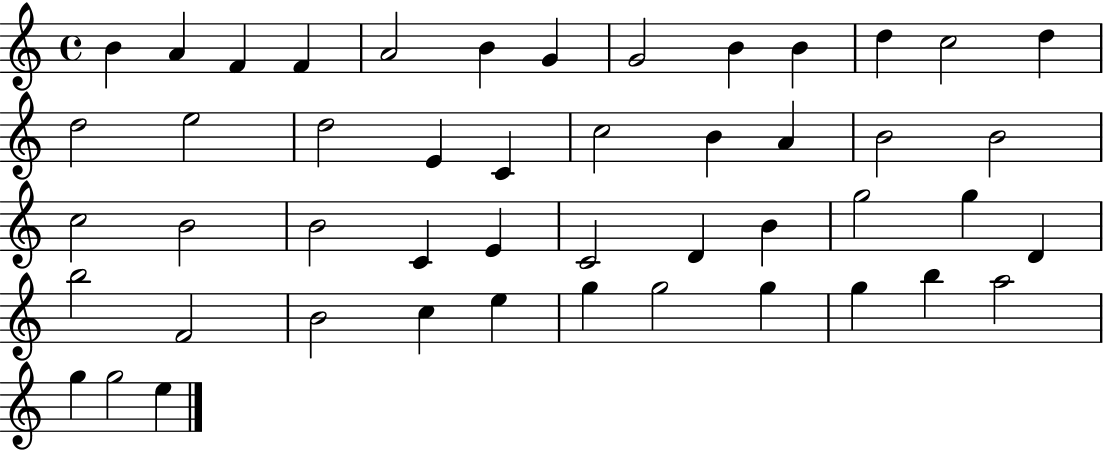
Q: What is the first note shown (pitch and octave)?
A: B4